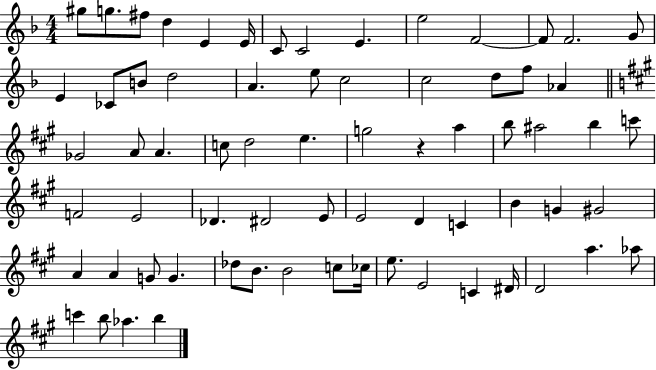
X:1
T:
M:4/4
L:1/8
K:F
^g =g3/2 ^f d2 E2 E/2 | C C4 E3 | e4 F4- | F F6 G |
E2 _C =B d4 | A3 e c4 | c4 d f _A2 ||
K:A
_G4 A A3 | =c d4 e3 | =g4 z2 a2 | b ^a4 b2 =c' |
=F4 E4 | _D3 ^D4 E | E4 D2 =C2 | B2 =G2 ^G4 |
A2 A2 =G =G3 | _d B3/2 B4 =c _c/2 | e3/2 E4 =C2 ^D/2 | D4 a3 _a |
=c'2 b _a3 b2 |]